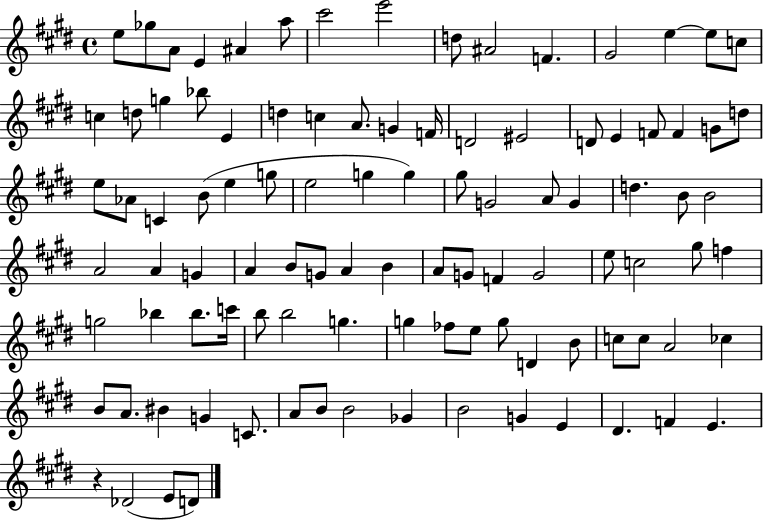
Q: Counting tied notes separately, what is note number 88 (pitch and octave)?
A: A4